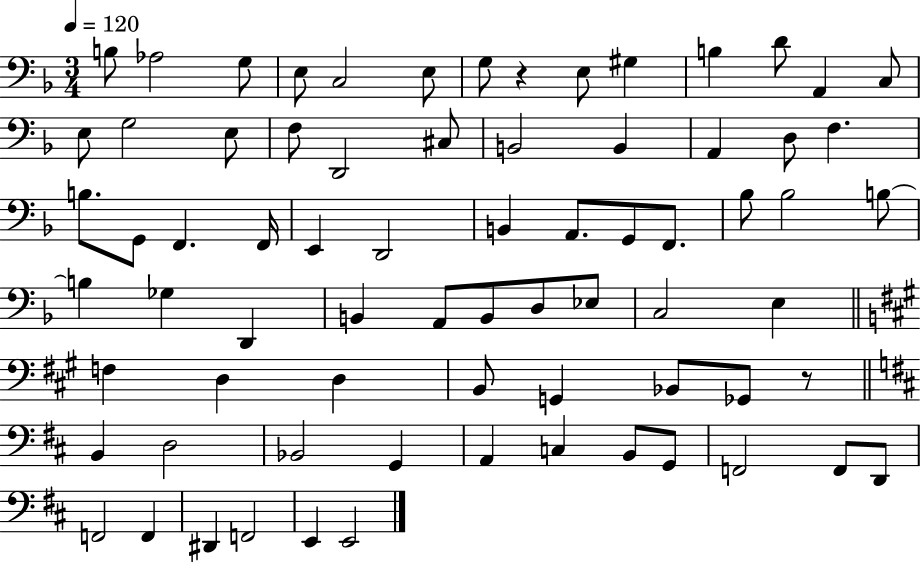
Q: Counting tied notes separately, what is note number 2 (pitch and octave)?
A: Ab3